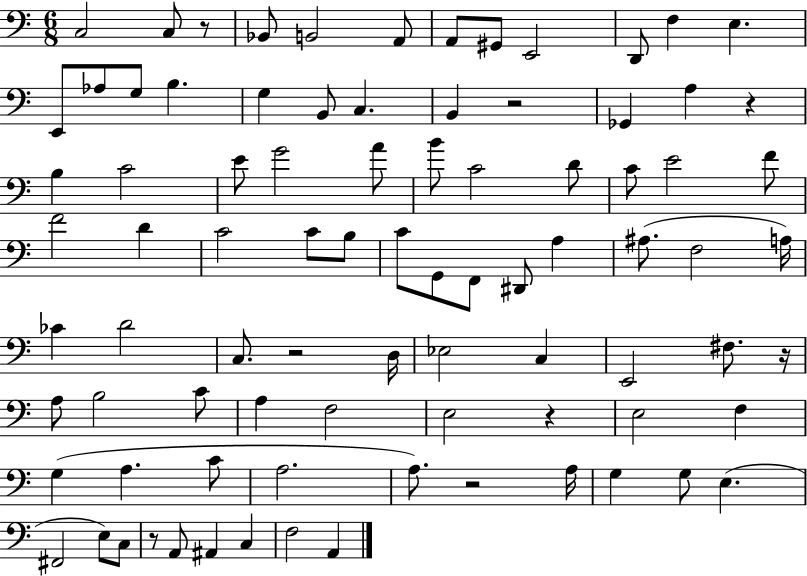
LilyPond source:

{
  \clef bass
  \numericTimeSignature
  \time 6/8
  \key c \major
  c2 c8 r8 | bes,8 b,2 a,8 | a,8 gis,8 e,2 | d,8 f4 e4. | \break e,8 aes8 g8 b4. | g4 b,8 c4. | b,4 r2 | ges,4 a4 r4 | \break b4 c'2 | e'8 g'2 a'8 | b'8 c'2 d'8 | c'8 e'2 f'8 | \break f'2 d'4 | c'2 c'8 b8 | c'8 g,8 f,8 dis,8 a4 | ais8.( f2 a16) | \break ces'4 d'2 | c8. r2 d16 | ees2 c4 | e,2 fis8. r16 | \break a8 b2 c'8 | a4 f2 | e2 r4 | e2 f4 | \break g4( a4. c'8 | a2. | a8.) r2 a16 | g4 g8 e4.( | \break fis,2 e8) c8 | r8 a,8 ais,4 c4 | f2 a,4 | \bar "|."
}